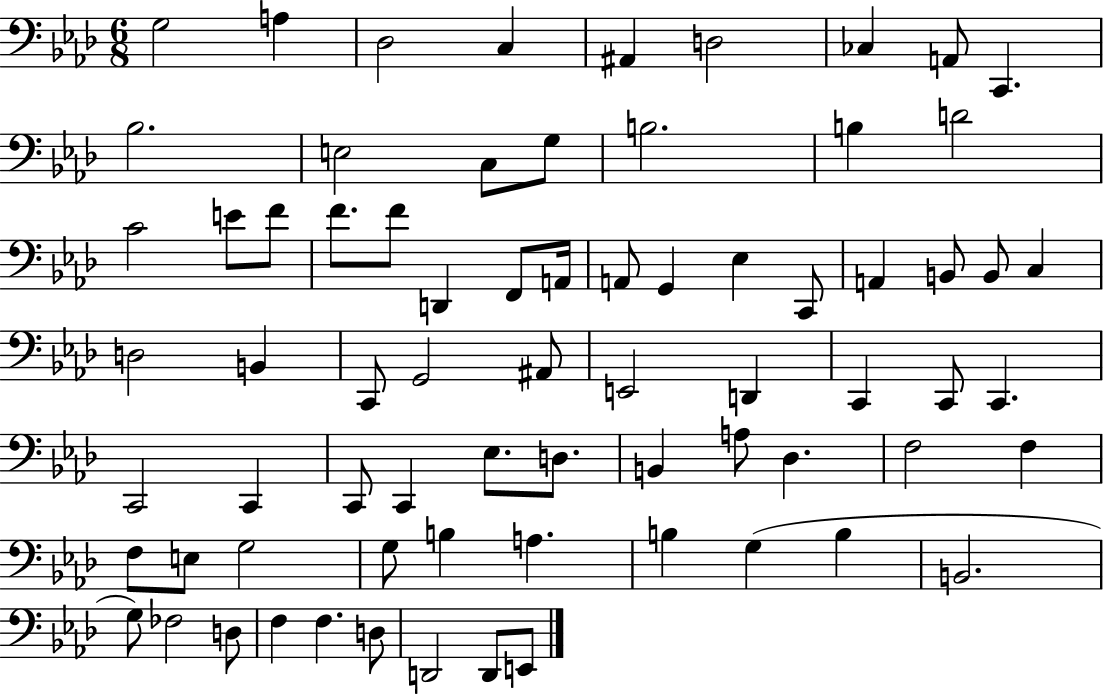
{
  \clef bass
  \numericTimeSignature
  \time 6/8
  \key aes \major
  g2 a4 | des2 c4 | ais,4 d2 | ces4 a,8 c,4. | \break bes2. | e2 c8 g8 | b2. | b4 d'2 | \break c'2 e'8 f'8 | f'8. f'8 d,4 f,8 a,16 | a,8 g,4 ees4 c,8 | a,4 b,8 b,8 c4 | \break d2 b,4 | c,8 g,2 ais,8 | e,2 d,4 | c,4 c,8 c,4. | \break c,2 c,4 | c,8 c,4 ees8. d8. | b,4 a8 des4. | f2 f4 | \break f8 e8 g2 | g8 b4 a4. | b4 g4( b4 | b,2. | \break g8) fes2 d8 | f4 f4. d8 | d,2 d,8 e,8 | \bar "|."
}